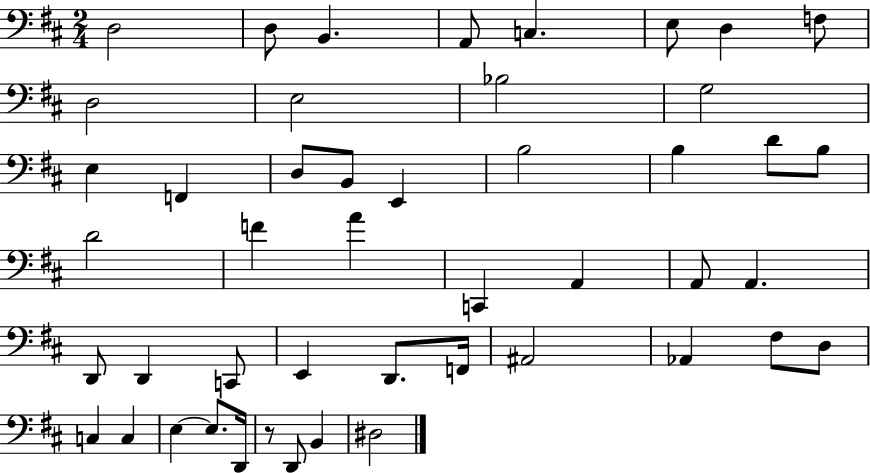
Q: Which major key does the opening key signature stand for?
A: D major